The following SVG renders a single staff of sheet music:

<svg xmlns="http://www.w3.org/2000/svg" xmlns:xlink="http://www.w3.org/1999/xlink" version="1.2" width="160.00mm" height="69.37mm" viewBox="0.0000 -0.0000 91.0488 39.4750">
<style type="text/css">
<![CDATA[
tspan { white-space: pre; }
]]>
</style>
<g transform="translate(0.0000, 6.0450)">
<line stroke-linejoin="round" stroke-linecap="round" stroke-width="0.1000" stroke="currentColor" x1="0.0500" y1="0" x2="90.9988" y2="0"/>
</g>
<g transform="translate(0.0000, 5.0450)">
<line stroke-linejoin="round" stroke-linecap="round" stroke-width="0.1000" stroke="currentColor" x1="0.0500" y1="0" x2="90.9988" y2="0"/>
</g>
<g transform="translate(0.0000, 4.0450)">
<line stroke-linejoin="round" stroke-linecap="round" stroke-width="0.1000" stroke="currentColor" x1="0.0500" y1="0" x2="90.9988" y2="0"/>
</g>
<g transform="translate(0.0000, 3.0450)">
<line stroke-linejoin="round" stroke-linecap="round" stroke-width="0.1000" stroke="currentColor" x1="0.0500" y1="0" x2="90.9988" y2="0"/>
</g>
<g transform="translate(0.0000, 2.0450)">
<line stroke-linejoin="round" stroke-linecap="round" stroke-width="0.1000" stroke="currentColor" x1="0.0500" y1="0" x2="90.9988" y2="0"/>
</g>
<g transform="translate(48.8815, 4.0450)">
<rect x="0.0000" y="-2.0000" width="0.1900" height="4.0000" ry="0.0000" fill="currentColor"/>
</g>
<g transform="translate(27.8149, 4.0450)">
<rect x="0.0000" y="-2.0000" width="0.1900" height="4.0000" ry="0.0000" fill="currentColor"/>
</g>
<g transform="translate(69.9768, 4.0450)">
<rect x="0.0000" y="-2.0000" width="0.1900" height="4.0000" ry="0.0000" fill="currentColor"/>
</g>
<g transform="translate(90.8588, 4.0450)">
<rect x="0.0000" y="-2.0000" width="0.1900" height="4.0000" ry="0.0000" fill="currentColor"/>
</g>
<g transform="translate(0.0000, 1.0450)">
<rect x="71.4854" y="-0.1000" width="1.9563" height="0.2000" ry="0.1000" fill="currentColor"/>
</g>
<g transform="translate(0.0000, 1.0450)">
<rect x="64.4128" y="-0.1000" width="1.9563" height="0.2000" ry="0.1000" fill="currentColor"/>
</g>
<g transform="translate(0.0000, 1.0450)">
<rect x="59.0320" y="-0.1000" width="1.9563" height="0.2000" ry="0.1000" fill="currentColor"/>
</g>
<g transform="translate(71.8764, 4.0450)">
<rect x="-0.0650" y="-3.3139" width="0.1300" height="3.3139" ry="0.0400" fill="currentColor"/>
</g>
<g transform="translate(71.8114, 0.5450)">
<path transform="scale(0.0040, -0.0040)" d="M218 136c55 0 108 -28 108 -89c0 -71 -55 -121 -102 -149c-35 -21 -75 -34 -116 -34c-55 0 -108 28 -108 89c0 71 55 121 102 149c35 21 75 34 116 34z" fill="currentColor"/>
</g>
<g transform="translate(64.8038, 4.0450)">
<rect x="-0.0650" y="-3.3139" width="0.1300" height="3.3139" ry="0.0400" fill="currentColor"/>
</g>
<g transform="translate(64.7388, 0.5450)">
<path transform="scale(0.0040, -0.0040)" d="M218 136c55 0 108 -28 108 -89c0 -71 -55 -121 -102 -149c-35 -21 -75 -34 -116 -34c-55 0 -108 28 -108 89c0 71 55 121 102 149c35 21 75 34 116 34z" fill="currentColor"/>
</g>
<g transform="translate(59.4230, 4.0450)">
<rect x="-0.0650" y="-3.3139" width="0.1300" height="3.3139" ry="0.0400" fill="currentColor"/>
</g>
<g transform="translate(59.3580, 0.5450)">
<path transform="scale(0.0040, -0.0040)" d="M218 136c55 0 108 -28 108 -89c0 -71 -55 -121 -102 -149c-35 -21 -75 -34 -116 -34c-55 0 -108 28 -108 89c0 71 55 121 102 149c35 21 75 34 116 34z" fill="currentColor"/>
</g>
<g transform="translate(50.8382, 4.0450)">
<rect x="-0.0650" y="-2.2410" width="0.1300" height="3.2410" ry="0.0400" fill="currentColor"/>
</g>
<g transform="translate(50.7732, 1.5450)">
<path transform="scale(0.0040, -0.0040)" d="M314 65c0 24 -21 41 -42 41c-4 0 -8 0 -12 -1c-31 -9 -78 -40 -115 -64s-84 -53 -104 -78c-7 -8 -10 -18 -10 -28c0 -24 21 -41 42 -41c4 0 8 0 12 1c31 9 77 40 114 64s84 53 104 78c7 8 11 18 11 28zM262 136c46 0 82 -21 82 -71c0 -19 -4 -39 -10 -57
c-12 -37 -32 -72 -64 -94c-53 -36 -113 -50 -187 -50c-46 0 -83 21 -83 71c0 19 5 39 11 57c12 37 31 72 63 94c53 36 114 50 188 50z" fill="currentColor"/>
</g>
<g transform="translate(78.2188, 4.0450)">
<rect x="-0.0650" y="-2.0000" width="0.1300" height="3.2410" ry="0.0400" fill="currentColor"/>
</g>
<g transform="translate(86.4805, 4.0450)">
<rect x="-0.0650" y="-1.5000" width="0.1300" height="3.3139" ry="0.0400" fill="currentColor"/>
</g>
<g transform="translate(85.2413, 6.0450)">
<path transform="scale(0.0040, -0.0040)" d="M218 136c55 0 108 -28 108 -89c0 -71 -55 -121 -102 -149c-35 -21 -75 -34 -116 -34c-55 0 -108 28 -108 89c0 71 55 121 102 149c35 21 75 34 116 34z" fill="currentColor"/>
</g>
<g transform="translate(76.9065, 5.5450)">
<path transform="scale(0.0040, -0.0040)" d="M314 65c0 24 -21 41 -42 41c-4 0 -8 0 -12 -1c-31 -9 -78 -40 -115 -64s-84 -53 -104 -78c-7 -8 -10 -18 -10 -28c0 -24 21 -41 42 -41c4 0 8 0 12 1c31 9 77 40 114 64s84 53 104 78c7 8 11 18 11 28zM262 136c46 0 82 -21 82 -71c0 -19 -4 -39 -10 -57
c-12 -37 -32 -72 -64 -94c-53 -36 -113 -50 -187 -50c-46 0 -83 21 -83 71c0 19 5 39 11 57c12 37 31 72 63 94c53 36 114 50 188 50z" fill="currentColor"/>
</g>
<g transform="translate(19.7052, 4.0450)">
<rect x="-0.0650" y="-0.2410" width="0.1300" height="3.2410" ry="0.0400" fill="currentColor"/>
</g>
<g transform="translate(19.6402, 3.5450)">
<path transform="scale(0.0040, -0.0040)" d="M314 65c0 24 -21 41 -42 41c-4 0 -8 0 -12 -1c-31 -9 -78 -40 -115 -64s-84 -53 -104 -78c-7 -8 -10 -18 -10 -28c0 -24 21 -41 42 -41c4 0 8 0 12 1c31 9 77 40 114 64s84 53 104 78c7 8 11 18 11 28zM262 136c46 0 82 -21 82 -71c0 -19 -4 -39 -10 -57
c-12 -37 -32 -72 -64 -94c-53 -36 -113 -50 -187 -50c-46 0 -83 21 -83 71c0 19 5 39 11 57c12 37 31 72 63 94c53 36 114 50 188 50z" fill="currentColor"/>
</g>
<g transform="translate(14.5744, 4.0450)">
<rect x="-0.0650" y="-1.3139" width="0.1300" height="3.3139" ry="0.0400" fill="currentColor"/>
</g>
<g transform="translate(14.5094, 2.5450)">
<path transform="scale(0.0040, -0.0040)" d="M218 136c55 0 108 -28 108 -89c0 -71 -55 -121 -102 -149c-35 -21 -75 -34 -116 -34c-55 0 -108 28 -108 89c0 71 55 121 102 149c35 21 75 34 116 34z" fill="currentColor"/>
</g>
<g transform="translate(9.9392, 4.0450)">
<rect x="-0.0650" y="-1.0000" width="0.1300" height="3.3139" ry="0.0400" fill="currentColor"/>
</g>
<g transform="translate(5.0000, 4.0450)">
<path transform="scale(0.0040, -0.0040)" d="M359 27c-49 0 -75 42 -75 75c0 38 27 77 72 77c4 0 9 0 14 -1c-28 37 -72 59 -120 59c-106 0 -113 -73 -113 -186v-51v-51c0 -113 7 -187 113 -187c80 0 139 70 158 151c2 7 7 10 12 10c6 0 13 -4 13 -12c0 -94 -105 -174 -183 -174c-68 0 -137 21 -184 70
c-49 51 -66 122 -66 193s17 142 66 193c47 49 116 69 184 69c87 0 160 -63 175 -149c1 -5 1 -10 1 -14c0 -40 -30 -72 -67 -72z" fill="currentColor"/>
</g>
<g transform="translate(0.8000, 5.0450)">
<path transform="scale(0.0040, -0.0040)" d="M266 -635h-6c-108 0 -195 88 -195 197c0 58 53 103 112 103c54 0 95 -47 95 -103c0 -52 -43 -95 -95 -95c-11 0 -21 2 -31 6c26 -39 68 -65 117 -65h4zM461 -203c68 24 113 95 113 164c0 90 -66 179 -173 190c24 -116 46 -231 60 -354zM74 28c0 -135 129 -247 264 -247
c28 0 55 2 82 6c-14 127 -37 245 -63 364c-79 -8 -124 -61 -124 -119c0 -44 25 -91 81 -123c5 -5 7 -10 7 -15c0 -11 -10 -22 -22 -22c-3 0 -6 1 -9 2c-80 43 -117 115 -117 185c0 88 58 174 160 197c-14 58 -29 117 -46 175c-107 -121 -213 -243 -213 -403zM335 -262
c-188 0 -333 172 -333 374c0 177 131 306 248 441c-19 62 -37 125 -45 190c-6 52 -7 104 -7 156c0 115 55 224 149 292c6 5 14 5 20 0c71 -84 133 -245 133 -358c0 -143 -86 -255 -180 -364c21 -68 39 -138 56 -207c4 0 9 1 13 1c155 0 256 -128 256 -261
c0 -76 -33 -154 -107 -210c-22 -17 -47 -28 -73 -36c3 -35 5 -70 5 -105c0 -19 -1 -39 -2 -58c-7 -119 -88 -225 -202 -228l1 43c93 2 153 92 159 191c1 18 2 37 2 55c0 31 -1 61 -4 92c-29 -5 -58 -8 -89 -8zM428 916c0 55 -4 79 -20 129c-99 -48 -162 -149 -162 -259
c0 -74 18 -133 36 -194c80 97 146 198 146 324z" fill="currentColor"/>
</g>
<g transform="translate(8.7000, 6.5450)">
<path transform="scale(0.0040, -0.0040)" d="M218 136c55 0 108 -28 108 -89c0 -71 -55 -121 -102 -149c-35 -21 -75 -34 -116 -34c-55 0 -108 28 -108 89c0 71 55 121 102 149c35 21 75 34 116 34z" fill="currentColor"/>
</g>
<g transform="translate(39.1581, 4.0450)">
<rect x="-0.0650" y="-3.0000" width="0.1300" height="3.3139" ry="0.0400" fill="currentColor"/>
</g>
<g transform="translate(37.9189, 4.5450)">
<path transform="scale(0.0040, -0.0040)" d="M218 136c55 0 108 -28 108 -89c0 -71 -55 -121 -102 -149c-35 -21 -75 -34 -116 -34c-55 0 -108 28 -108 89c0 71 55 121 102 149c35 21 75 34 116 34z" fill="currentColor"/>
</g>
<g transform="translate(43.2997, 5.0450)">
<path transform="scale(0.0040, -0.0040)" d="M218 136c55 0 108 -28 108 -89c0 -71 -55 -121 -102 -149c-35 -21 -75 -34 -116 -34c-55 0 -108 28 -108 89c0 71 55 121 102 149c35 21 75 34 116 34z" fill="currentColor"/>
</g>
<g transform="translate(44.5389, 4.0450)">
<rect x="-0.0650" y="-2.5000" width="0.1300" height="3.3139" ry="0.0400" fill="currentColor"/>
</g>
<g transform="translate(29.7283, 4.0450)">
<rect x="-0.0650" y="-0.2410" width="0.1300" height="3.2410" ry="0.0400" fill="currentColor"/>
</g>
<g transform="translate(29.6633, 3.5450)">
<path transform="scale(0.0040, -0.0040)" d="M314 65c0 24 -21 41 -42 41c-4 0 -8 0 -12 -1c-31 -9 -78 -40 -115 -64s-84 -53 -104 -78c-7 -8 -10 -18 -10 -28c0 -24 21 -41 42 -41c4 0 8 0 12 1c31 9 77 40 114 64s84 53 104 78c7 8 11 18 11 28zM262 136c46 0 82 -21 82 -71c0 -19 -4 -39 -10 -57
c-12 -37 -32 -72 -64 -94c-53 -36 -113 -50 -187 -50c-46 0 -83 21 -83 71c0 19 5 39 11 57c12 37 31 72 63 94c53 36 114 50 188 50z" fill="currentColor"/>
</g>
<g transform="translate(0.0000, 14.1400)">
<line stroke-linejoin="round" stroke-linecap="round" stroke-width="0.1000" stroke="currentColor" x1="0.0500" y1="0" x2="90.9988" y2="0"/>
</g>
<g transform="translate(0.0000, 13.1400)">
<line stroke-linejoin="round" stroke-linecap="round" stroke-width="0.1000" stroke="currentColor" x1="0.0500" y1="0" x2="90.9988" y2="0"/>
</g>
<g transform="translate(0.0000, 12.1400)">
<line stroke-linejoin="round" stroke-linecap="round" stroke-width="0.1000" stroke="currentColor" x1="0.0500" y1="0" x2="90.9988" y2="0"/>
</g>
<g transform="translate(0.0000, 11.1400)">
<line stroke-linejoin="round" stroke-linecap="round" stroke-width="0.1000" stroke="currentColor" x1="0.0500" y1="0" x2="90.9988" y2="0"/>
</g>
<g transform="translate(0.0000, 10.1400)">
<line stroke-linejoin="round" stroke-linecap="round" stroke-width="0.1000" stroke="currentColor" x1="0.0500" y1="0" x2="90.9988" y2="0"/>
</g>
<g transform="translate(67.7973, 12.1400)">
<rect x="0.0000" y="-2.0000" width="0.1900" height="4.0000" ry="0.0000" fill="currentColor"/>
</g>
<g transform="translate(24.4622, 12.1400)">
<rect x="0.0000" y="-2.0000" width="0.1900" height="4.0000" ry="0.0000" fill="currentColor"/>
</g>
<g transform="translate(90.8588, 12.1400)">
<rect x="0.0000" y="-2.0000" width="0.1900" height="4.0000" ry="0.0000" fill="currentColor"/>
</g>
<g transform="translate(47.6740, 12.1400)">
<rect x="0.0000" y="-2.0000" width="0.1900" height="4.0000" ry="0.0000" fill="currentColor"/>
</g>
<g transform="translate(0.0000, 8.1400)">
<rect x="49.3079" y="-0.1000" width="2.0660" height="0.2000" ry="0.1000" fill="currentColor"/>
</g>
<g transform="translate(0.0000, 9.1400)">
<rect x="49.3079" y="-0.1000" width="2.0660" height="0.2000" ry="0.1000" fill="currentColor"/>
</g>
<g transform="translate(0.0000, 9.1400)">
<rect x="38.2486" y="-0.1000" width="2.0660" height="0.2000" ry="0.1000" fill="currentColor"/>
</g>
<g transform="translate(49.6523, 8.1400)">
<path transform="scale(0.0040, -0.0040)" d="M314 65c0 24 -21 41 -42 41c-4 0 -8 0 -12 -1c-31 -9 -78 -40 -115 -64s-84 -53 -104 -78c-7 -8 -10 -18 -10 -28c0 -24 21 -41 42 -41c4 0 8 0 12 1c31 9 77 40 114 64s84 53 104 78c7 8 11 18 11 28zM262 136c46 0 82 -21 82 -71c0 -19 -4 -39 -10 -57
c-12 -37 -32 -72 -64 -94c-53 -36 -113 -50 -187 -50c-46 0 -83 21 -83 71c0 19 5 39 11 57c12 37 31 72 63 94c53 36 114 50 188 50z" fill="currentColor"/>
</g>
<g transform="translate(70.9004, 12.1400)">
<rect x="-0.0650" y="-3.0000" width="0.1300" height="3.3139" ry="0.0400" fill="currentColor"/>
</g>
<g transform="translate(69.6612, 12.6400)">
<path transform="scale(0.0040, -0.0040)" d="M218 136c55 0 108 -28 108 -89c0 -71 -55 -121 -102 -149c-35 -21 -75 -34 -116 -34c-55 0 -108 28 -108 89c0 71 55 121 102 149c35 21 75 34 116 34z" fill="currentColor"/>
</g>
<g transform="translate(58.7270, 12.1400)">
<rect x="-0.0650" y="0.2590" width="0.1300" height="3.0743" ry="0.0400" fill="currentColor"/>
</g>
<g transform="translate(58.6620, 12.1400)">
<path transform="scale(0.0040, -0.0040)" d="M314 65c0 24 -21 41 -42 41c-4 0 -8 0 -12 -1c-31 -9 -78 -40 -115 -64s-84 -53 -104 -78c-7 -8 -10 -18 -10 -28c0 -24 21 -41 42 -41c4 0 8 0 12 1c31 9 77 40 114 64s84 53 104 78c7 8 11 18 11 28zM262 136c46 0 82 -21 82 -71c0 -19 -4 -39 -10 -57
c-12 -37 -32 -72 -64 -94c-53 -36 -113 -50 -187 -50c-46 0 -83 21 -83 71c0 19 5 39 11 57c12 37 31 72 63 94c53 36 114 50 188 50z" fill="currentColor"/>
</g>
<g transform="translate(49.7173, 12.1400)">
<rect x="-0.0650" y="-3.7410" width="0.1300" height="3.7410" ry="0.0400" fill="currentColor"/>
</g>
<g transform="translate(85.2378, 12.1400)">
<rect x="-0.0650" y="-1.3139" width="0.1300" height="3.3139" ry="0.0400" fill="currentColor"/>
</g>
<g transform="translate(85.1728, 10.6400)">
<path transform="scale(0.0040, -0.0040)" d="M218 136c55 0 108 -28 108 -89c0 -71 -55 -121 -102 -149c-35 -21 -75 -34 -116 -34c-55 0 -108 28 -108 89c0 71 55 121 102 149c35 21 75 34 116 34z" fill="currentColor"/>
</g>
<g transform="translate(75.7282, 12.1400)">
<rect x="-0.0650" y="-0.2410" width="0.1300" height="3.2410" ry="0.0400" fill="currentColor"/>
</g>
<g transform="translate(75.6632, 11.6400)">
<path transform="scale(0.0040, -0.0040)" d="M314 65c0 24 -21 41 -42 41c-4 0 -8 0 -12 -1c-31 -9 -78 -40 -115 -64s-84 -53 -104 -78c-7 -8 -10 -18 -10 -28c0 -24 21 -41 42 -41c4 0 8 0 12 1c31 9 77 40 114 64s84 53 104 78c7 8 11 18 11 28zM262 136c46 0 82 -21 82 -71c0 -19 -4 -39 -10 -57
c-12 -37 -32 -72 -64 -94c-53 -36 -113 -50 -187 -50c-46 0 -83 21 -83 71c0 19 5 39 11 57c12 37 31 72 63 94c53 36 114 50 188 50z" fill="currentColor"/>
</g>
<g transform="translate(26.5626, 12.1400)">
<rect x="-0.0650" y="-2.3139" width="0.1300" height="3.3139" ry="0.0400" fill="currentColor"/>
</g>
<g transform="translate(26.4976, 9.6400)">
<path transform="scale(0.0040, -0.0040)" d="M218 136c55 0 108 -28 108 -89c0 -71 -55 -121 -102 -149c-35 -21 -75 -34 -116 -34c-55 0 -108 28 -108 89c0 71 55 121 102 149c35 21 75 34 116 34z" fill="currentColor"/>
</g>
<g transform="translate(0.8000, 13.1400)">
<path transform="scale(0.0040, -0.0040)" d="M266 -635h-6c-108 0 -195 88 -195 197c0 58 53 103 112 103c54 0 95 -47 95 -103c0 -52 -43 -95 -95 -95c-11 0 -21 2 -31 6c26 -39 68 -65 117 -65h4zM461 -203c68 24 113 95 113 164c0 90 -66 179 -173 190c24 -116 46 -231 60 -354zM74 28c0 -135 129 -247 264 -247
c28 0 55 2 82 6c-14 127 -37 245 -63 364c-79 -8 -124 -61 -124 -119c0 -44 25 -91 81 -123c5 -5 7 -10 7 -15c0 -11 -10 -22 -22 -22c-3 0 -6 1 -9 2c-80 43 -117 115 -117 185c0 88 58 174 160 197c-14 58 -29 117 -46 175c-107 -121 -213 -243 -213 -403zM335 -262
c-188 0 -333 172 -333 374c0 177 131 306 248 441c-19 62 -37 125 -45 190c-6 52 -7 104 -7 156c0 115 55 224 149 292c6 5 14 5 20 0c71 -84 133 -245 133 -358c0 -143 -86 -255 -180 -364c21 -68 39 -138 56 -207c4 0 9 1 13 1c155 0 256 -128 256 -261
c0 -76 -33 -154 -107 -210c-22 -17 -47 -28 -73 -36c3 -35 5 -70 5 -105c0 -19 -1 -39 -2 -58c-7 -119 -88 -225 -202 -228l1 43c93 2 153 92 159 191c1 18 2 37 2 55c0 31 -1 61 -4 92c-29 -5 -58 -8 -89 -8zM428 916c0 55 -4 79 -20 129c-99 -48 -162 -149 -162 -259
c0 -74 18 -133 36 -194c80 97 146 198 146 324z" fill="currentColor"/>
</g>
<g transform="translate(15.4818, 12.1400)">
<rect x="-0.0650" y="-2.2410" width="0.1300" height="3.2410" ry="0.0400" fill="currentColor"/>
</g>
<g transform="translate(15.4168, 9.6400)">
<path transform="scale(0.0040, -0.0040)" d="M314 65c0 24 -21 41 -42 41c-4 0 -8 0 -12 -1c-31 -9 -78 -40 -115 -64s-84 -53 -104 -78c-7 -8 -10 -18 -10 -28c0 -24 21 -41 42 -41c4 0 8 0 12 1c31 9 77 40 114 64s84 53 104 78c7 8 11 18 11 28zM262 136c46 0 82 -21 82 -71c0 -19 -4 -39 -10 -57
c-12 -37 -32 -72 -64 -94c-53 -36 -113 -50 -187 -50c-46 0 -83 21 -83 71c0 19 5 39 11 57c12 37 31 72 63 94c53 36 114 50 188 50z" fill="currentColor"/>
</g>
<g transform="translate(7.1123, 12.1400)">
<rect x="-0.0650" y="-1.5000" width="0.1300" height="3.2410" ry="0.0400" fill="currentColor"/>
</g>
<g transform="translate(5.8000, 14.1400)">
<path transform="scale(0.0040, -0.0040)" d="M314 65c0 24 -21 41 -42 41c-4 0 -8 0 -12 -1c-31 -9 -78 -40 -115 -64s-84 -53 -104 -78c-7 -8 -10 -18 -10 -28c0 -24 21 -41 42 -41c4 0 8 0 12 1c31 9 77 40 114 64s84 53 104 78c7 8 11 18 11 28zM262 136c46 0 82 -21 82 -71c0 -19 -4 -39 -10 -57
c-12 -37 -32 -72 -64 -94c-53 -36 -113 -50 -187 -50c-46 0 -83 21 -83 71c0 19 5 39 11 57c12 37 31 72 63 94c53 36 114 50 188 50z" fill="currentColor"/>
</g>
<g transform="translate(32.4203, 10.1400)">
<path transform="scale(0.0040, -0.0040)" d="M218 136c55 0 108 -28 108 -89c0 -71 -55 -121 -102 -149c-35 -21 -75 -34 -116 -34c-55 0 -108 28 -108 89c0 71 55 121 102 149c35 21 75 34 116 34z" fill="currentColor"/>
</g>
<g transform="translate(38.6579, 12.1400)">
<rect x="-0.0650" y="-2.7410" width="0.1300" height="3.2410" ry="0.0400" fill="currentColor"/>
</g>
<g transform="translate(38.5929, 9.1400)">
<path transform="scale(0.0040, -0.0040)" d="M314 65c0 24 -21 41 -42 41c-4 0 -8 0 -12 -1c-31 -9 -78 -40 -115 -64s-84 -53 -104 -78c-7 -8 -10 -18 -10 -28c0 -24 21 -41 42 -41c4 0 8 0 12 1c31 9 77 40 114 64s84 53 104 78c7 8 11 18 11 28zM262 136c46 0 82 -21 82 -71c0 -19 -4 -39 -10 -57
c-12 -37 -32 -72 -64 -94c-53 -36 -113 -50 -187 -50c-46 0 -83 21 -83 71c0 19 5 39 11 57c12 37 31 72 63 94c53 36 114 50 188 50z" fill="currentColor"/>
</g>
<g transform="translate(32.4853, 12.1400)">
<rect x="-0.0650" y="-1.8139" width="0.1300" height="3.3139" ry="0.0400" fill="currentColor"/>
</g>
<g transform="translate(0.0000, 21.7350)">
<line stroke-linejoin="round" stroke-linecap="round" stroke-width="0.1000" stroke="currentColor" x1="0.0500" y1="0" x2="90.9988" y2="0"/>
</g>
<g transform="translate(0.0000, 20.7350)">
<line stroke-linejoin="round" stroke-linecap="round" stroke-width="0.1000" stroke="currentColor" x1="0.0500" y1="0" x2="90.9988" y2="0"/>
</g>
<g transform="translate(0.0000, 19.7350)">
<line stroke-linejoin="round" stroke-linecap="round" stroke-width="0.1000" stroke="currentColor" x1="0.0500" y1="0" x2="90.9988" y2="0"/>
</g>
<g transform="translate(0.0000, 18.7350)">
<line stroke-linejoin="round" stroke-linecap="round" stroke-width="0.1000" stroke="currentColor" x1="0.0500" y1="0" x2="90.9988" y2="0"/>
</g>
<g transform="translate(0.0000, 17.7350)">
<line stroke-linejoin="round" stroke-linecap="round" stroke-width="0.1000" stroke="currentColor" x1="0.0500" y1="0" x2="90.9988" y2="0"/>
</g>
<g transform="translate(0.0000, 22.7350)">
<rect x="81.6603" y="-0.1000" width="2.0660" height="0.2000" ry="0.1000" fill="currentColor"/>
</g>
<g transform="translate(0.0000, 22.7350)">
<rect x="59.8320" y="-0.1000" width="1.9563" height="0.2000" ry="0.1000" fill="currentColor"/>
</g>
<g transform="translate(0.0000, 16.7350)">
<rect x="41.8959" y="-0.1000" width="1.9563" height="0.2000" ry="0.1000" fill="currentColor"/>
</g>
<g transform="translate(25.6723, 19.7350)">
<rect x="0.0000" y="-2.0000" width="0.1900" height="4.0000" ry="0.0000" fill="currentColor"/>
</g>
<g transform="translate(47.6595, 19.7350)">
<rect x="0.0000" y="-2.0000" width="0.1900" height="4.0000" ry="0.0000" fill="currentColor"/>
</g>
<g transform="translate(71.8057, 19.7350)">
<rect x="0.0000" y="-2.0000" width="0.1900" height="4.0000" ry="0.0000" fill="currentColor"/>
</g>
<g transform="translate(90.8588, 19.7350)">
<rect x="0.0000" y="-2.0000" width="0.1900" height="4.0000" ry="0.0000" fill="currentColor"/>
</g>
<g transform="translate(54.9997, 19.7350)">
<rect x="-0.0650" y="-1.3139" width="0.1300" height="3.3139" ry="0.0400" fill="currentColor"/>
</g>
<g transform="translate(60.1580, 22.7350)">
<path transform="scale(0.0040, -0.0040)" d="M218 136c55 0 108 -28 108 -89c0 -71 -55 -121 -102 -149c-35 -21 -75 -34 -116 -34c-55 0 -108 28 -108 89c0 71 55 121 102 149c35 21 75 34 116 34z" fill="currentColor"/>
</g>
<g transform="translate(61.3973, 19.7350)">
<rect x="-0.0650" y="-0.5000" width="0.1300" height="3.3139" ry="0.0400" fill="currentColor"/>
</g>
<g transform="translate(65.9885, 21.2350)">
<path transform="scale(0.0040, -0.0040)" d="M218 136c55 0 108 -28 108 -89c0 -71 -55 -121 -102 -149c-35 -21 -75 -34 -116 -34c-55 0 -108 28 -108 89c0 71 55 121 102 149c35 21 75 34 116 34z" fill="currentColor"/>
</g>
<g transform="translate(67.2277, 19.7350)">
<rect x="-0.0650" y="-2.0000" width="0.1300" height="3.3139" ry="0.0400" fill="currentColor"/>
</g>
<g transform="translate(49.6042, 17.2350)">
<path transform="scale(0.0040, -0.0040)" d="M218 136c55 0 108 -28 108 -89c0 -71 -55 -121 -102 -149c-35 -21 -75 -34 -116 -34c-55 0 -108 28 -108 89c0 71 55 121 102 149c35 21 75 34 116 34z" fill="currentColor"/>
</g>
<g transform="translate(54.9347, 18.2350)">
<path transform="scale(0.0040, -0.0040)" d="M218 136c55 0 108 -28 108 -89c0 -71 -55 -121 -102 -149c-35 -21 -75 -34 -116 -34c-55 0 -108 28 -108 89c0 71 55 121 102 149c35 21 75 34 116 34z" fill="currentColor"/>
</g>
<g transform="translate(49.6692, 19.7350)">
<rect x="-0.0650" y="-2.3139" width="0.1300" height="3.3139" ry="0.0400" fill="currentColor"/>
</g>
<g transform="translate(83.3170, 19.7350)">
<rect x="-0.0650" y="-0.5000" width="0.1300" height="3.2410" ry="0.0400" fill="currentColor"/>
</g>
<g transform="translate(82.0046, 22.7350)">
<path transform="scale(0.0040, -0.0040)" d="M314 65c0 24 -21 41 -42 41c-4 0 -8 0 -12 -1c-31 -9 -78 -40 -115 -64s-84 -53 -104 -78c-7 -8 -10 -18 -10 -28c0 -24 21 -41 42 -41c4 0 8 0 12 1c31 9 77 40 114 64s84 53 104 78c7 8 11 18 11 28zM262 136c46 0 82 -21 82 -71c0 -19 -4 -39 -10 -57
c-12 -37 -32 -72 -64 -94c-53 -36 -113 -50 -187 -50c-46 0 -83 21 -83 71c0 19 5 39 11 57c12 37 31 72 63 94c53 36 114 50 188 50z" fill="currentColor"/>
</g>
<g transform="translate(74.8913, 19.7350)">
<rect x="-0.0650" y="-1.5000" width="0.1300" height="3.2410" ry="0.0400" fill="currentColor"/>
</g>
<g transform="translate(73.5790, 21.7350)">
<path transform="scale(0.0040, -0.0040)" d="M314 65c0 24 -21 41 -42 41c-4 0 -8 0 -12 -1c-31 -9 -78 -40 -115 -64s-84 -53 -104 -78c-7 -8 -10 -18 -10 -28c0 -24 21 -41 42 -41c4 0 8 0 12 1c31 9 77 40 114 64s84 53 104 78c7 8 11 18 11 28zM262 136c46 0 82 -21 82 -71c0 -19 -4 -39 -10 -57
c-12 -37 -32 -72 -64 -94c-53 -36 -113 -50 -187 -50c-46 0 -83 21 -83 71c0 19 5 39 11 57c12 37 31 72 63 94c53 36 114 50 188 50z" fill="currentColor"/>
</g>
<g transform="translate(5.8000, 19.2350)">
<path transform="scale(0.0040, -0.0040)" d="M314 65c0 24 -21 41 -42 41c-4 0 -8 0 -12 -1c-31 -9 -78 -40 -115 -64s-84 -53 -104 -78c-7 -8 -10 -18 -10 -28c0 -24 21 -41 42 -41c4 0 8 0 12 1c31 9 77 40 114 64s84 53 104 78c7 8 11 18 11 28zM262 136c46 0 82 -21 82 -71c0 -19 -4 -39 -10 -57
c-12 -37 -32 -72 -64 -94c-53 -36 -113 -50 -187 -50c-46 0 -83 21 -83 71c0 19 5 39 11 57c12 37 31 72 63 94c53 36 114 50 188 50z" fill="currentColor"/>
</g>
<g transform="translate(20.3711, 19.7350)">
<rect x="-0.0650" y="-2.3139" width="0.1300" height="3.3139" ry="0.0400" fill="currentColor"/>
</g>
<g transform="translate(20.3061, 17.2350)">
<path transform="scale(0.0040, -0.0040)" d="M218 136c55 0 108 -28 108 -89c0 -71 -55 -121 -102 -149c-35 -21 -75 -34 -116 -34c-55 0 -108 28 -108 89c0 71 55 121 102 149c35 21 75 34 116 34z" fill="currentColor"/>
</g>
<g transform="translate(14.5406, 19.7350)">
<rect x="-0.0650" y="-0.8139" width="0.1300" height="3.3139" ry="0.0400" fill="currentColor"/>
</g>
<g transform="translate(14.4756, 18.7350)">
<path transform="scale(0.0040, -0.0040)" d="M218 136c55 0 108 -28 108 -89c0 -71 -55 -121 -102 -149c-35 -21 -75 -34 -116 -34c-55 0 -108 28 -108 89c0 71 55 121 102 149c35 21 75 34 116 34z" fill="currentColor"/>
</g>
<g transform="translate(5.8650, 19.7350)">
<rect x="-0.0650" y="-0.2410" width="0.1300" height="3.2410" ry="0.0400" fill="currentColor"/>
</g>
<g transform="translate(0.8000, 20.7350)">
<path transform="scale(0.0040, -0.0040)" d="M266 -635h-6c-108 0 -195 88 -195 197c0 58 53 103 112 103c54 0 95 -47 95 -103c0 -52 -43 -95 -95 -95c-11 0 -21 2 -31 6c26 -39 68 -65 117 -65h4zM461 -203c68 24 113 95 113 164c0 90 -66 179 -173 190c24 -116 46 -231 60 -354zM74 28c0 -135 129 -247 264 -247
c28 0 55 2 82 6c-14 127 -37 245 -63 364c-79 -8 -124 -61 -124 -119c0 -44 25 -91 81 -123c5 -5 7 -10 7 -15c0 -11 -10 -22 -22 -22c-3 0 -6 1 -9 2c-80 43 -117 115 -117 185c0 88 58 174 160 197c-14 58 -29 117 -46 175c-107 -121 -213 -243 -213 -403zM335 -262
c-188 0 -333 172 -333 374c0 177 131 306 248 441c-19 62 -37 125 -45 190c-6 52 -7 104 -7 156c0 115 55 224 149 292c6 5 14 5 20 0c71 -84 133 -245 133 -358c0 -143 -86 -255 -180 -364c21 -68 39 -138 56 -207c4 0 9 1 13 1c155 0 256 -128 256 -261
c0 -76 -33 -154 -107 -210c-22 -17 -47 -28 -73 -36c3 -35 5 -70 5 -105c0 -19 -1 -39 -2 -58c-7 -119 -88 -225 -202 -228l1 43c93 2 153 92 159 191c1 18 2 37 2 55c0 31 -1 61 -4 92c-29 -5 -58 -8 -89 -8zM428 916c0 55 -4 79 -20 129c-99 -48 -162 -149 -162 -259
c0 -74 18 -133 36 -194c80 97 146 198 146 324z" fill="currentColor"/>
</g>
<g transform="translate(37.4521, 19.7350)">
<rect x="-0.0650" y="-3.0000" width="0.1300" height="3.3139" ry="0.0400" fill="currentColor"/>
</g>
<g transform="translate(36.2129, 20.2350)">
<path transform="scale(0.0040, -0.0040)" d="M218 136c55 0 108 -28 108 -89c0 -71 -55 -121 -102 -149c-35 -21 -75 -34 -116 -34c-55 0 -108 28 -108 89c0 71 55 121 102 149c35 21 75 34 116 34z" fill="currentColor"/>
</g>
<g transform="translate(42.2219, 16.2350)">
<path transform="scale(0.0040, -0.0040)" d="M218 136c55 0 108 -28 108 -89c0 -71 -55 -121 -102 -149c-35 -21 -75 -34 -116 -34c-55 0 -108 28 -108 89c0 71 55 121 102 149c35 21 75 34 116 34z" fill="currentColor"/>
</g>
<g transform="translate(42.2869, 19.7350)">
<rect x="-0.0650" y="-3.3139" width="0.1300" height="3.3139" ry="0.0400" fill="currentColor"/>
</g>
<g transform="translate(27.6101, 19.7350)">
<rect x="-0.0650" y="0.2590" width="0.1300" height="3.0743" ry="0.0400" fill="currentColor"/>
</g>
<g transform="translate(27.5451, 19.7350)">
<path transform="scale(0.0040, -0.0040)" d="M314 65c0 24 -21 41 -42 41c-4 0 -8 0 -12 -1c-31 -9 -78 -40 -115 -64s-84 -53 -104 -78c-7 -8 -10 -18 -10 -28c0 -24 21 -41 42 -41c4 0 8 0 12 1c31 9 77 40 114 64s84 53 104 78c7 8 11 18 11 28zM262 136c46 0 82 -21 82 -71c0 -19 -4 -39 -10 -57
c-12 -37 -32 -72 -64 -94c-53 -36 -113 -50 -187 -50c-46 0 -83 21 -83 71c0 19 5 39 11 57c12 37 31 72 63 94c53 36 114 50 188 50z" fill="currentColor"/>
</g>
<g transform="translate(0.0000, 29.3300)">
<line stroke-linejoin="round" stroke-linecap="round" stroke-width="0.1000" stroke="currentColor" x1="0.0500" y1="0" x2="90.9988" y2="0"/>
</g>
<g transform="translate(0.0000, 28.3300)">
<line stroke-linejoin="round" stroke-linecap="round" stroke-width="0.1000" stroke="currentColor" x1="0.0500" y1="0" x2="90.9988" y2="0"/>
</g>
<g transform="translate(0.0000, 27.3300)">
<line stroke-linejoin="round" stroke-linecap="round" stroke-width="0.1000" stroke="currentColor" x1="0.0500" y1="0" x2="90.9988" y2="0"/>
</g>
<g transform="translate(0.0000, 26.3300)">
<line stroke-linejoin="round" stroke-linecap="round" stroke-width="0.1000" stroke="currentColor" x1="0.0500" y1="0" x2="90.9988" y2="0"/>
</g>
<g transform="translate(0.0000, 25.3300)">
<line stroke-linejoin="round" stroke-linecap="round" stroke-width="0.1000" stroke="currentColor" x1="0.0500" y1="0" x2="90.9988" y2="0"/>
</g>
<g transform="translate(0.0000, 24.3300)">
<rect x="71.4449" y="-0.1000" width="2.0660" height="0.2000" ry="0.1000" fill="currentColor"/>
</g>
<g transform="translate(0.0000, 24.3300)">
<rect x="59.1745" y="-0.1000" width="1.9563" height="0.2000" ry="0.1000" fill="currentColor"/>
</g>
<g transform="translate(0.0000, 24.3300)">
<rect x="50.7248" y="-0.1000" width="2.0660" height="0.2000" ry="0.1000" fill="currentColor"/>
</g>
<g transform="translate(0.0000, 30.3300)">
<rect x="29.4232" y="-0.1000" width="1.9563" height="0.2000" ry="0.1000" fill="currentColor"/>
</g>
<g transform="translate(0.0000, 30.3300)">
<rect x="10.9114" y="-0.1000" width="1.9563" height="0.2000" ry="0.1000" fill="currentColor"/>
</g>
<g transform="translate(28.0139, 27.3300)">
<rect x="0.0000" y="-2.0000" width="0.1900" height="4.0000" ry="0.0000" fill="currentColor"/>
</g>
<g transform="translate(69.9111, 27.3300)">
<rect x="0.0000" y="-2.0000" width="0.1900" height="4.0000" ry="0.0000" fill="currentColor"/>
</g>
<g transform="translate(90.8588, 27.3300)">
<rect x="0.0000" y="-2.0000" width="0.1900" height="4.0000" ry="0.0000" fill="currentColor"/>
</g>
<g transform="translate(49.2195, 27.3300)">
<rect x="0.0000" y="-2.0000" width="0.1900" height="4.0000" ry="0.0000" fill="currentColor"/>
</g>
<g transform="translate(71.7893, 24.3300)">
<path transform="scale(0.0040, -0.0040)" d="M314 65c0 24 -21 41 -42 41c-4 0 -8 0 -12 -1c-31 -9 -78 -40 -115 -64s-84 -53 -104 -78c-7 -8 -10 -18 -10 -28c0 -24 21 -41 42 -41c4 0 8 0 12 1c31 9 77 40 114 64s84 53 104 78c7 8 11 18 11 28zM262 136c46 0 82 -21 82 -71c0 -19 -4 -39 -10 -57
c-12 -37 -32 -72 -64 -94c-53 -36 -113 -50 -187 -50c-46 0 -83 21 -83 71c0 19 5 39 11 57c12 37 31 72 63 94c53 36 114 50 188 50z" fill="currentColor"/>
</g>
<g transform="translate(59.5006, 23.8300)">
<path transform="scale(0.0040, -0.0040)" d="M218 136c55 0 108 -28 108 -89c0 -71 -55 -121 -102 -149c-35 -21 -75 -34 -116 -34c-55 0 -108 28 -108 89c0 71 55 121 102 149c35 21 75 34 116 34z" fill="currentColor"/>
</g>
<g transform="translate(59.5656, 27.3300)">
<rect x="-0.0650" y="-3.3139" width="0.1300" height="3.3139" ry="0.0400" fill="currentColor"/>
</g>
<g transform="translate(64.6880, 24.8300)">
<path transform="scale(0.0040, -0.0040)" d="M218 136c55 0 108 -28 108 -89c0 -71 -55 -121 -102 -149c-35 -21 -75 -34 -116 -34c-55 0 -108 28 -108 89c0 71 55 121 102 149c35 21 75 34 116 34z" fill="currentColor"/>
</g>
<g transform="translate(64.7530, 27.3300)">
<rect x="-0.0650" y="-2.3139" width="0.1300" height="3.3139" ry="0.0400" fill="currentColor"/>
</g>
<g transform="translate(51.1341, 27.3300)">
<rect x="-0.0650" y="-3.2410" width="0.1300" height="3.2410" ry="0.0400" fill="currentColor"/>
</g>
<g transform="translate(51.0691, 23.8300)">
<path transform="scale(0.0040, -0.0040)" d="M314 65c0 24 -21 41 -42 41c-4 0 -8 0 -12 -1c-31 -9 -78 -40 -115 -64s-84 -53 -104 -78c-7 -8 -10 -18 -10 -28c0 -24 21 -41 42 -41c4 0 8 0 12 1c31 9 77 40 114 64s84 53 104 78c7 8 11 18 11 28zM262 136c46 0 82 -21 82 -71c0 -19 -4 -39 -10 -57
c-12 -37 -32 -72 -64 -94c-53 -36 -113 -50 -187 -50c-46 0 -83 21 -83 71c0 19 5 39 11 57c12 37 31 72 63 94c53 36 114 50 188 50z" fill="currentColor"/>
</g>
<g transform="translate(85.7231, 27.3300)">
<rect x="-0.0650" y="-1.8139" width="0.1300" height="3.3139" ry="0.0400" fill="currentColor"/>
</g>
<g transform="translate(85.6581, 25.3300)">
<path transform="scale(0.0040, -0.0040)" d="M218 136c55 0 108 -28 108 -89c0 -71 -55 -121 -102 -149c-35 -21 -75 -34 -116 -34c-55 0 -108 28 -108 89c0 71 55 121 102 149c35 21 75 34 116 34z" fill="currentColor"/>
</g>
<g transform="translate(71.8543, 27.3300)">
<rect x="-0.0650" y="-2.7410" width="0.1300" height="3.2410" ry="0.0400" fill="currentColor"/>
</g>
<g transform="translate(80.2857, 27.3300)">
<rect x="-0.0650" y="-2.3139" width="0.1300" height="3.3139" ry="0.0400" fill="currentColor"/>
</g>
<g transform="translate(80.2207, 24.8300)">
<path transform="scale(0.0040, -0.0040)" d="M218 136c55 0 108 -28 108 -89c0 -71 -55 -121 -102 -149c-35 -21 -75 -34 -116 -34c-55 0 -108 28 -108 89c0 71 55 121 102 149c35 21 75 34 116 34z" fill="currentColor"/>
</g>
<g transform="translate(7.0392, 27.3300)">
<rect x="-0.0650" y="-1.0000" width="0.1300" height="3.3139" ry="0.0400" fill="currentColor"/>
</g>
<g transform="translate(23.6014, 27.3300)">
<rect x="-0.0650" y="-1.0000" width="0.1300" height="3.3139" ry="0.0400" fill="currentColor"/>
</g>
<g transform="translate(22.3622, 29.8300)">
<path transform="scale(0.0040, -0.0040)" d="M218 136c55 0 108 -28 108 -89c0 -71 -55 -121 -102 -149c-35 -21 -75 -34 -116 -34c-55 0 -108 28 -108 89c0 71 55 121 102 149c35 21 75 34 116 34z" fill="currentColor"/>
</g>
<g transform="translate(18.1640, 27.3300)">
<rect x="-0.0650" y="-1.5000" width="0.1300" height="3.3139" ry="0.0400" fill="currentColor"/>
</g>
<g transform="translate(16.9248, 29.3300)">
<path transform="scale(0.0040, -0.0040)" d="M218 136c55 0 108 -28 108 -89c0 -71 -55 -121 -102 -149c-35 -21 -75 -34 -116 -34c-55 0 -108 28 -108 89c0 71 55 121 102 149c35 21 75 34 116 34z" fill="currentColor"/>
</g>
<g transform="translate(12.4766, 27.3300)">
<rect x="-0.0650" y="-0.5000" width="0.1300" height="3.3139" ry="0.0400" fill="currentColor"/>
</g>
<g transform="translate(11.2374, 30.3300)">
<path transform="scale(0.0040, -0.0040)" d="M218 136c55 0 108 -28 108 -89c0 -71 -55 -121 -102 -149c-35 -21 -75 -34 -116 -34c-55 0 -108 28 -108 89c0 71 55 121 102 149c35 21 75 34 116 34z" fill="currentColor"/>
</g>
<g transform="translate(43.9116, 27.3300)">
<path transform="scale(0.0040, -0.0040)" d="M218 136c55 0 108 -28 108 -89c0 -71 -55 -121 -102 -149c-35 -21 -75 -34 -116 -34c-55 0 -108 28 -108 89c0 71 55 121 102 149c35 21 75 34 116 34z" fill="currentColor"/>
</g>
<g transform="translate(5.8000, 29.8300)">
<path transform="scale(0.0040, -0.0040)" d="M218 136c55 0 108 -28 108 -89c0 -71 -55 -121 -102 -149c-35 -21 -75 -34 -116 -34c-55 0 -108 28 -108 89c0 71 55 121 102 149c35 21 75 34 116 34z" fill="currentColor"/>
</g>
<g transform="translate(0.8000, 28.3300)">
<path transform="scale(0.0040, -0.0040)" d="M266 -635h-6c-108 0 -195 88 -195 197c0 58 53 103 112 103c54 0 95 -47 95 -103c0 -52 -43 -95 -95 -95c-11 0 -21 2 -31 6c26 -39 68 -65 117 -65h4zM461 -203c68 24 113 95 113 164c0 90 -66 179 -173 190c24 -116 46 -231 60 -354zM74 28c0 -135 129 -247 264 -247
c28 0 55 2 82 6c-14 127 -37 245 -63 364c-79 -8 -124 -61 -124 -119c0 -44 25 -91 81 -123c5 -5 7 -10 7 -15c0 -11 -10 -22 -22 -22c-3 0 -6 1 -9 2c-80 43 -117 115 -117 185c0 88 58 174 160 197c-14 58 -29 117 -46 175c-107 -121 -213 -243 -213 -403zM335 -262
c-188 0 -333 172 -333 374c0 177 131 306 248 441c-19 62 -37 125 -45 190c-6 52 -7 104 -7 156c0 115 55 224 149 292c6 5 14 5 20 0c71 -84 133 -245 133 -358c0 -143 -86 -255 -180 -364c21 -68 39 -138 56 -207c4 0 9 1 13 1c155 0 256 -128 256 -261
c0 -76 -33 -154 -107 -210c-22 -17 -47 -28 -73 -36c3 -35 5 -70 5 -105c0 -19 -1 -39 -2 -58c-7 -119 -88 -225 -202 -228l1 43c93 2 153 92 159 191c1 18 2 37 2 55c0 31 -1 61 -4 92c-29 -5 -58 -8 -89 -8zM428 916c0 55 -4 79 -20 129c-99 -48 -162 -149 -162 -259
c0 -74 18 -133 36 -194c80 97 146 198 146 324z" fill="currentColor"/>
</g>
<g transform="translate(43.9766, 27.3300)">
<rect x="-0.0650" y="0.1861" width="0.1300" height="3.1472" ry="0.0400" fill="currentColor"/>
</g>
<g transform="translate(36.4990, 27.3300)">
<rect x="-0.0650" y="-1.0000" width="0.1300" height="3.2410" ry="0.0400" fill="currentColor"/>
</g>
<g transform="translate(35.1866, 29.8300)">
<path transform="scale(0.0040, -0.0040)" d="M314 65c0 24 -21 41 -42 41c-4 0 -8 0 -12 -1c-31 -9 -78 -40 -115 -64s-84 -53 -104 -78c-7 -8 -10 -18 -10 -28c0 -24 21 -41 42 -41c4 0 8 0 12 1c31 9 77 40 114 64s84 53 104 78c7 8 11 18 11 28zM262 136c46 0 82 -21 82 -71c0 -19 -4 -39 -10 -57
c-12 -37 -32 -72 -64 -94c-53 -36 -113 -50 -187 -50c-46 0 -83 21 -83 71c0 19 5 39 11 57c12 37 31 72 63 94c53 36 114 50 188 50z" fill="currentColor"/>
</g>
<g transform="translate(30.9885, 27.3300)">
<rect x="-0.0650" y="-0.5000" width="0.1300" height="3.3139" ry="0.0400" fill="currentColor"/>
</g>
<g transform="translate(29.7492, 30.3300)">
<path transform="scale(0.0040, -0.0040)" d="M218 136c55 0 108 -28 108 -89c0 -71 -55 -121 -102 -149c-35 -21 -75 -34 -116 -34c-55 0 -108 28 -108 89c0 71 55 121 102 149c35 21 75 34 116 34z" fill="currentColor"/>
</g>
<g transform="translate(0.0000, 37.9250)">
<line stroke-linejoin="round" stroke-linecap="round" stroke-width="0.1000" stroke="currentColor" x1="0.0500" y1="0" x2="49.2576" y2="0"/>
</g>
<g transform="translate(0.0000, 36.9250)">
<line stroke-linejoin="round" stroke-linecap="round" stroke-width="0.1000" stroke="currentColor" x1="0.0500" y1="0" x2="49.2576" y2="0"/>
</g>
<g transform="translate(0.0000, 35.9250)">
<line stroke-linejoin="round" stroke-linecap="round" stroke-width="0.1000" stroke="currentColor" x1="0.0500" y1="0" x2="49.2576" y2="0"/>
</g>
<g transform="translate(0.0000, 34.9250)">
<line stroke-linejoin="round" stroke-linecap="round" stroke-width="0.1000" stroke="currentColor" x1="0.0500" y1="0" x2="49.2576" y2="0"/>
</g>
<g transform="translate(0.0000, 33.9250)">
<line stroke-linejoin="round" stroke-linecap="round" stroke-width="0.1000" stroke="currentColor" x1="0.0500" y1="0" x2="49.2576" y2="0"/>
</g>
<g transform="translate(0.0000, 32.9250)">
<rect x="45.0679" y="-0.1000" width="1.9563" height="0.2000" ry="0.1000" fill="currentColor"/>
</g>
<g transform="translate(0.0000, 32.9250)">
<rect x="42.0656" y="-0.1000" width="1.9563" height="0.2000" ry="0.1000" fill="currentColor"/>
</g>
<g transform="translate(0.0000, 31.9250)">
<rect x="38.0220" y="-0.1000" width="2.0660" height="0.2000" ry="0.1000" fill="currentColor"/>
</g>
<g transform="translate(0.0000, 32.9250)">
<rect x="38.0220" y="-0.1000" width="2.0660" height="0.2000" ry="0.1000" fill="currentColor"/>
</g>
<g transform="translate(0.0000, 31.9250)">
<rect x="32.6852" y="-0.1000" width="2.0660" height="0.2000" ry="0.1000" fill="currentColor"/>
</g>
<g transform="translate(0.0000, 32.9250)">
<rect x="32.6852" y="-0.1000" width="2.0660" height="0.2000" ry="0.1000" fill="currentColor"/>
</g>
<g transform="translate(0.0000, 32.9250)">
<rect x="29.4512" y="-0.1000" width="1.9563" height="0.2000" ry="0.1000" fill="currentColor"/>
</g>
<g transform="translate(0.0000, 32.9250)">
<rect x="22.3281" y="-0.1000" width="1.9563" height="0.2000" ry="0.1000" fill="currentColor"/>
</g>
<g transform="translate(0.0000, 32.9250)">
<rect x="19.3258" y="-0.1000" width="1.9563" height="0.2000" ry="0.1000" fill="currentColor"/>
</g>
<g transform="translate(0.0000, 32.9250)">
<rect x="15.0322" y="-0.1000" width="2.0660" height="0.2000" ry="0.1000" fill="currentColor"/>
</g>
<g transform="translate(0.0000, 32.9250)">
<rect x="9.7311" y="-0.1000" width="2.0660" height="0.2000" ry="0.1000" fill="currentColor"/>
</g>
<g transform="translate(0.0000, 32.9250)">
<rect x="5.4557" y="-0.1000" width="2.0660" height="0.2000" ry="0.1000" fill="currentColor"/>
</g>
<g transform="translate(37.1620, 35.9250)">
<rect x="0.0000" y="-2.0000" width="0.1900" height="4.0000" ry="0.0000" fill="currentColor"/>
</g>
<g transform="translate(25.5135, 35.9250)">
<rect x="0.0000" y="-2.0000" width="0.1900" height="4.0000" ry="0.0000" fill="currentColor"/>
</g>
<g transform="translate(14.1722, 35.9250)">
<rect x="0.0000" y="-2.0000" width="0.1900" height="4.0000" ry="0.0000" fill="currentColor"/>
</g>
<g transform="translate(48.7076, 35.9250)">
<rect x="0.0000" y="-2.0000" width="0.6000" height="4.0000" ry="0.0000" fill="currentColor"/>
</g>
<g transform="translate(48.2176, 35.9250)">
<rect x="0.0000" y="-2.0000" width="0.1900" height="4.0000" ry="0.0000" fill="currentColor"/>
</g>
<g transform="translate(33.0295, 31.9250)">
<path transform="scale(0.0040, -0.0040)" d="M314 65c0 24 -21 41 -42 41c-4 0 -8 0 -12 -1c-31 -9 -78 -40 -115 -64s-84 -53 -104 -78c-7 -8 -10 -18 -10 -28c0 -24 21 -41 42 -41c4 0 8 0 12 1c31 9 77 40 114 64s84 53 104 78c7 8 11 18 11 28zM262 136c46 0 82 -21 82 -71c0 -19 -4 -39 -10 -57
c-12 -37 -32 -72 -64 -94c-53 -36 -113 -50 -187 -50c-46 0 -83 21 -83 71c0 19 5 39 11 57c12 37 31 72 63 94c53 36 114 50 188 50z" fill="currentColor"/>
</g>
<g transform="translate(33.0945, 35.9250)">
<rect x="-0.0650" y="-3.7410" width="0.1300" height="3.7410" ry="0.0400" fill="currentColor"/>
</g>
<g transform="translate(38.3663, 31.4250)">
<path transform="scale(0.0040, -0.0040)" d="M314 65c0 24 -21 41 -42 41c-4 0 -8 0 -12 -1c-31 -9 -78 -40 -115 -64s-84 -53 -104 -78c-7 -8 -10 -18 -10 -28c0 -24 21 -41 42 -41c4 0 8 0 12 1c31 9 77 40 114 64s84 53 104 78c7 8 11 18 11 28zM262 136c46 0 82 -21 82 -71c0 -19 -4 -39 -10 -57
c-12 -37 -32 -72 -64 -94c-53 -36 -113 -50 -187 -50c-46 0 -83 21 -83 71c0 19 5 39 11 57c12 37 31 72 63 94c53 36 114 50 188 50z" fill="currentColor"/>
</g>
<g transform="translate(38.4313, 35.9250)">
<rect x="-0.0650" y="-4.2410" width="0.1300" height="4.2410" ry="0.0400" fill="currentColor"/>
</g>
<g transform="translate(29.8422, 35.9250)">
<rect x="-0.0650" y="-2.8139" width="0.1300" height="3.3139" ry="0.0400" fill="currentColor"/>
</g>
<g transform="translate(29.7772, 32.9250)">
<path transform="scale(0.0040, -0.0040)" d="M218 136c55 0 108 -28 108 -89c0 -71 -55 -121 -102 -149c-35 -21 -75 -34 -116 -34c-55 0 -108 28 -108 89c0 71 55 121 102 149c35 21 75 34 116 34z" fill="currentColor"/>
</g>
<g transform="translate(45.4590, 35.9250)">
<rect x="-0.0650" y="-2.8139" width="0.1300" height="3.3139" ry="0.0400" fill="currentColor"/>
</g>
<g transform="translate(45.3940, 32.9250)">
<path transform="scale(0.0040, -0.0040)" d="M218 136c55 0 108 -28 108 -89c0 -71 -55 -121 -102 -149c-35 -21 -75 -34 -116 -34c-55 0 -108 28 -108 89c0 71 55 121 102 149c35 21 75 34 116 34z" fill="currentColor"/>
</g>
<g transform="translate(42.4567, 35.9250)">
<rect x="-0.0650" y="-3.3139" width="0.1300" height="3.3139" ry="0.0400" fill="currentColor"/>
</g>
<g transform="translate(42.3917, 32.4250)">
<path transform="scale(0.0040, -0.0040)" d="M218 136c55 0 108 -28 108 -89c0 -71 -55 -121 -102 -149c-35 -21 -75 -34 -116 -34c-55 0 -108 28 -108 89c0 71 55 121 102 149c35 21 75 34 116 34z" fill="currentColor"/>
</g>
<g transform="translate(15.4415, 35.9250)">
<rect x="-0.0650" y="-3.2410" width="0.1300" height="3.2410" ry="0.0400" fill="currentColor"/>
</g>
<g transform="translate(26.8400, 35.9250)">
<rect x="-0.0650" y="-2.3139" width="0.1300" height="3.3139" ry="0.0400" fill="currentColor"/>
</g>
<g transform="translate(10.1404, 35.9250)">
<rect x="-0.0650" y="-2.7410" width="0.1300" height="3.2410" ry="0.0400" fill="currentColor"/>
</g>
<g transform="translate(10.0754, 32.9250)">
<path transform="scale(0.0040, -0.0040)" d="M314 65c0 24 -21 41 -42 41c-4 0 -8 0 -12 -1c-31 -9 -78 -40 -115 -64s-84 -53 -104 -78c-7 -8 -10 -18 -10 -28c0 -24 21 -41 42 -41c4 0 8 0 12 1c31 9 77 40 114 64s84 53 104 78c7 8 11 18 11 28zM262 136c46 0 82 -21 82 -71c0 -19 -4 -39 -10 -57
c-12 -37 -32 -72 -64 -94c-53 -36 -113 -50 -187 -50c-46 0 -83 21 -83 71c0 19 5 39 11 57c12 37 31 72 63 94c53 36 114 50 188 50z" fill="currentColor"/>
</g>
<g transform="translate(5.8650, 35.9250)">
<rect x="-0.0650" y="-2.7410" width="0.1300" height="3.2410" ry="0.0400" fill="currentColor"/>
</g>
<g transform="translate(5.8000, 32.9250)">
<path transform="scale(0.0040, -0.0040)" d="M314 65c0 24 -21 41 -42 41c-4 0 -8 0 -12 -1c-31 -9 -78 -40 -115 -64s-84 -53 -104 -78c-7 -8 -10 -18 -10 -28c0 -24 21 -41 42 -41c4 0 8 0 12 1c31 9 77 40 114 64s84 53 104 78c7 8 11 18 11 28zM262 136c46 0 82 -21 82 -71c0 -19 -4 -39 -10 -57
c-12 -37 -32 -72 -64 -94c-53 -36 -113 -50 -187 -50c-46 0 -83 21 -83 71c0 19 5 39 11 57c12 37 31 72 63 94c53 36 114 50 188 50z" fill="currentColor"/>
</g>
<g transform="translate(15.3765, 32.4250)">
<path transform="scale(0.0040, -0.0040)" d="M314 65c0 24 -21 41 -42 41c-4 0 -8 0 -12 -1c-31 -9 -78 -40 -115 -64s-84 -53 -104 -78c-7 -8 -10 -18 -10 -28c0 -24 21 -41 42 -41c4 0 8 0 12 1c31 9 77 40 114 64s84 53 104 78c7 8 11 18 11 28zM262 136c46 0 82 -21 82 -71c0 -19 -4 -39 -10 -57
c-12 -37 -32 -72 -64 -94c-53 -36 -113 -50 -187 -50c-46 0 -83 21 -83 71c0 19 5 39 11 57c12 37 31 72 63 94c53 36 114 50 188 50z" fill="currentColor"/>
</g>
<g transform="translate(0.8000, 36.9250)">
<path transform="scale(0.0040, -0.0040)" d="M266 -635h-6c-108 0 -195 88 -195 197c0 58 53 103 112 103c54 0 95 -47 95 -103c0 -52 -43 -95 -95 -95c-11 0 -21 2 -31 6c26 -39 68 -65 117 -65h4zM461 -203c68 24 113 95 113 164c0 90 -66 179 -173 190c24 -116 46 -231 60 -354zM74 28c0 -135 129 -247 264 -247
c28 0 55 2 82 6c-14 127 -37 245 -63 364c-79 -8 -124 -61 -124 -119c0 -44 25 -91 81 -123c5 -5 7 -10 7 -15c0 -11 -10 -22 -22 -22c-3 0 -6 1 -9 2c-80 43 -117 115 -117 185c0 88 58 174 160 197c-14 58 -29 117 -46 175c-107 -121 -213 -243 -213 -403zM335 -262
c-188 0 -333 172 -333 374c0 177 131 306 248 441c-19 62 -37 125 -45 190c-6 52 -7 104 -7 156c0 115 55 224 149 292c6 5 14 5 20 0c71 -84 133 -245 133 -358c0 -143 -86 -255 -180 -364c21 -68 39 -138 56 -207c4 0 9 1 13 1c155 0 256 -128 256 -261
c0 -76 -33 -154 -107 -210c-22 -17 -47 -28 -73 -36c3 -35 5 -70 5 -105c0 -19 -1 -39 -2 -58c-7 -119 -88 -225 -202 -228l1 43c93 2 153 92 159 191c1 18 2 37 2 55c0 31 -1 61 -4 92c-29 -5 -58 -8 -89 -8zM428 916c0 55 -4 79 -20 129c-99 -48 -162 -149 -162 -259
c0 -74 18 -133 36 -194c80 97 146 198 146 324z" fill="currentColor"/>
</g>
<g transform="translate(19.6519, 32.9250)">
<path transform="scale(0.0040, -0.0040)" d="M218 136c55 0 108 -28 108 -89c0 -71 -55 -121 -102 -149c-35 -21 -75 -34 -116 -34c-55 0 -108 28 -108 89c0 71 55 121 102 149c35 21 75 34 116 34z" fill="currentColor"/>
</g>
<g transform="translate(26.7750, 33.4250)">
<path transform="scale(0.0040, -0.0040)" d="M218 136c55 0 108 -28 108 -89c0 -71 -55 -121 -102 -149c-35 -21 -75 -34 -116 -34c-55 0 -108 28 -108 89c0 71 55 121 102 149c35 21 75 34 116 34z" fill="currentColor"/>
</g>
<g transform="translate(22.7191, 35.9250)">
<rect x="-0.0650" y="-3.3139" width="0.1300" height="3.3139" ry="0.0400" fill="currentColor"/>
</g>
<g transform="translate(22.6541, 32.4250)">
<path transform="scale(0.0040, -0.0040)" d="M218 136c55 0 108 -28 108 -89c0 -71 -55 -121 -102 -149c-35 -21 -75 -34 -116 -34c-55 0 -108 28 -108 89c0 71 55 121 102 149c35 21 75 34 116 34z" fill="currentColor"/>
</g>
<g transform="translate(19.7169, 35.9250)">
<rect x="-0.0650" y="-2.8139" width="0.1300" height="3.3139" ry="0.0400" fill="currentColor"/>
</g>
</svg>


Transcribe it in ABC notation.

X:1
T:
M:C
L:1/8
K:C
D2 e2 c4 | c4 A2 G2 | g4 b2 b2 | b2 F4 E2 |
E4 g4 | g2 f2 a4 | c'4 B4 | A2 c4 e2 |
c4 d2 g2 | B4 A2 b2 | g2 e2 C2 F2 | E4 C4 |
D2 C2 E2 D2 | C2 D4 B2 | b4 b2 g2 | a4 g2 f2 |
a4 a4 | b4 a2 b2 | g2 a2 c'4 | d'4 b2 a2 |]